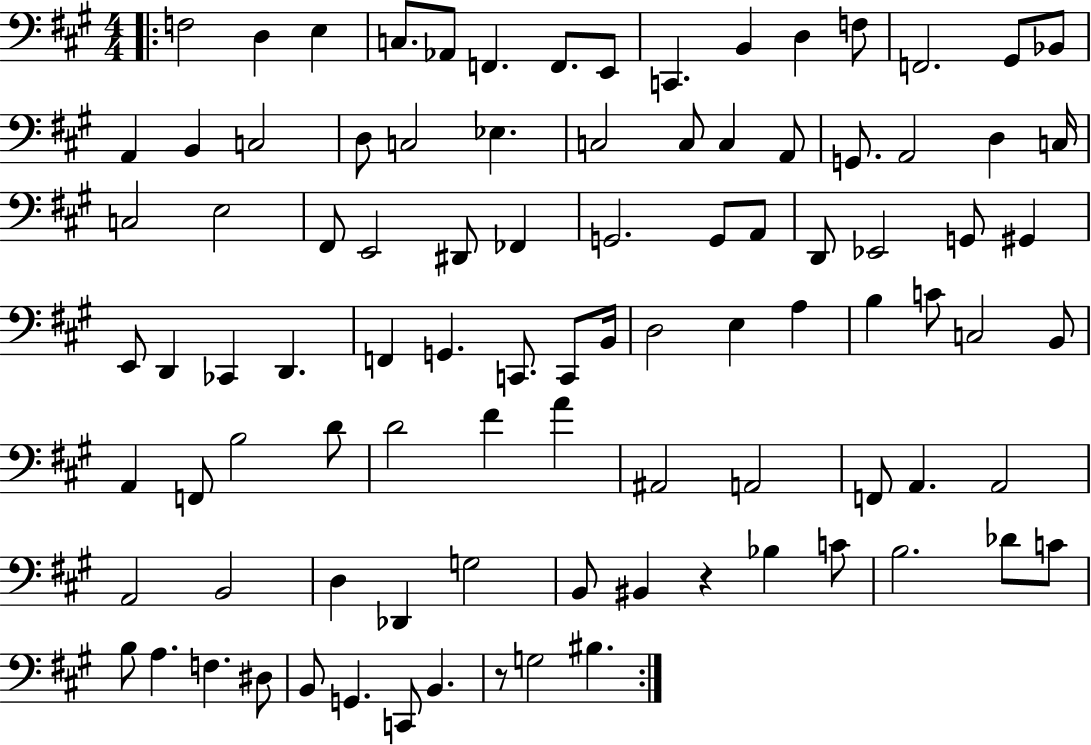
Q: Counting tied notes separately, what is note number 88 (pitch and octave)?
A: G2